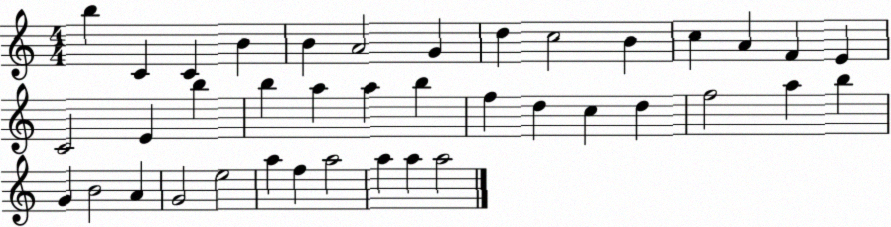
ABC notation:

X:1
T:
M:4/4
L:1/8
K:C
b2 C2 C2 B2 | B2 A4 G2 | d2 c4 B2 | c2 A2 F2 E2 |
C4 E2 b2 | b2 a2 a2 b2 | f2 d2 c2 d2 | f4 a2 b2 |
G2 B4 A2 | G4 e4 | a2 f2 a4 | a2 a2 a4 |]